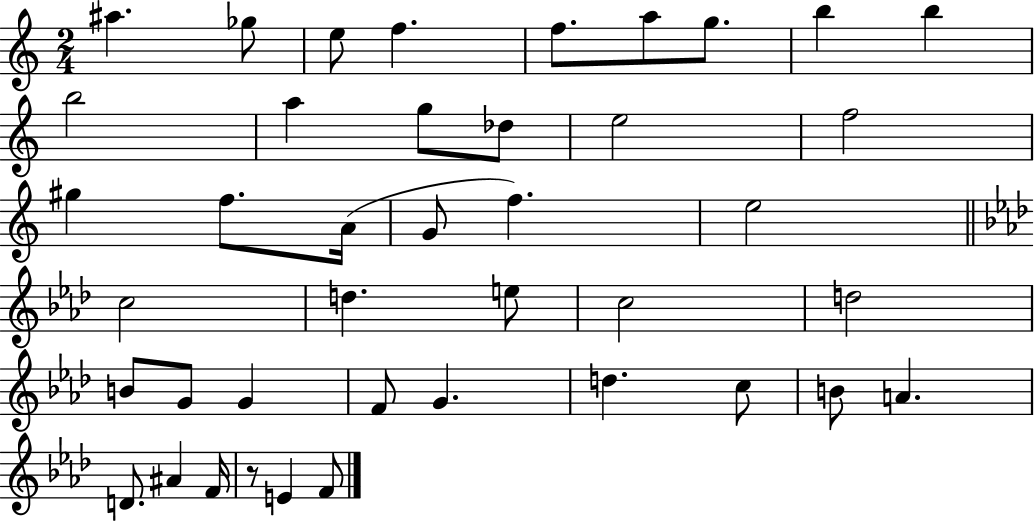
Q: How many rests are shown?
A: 1